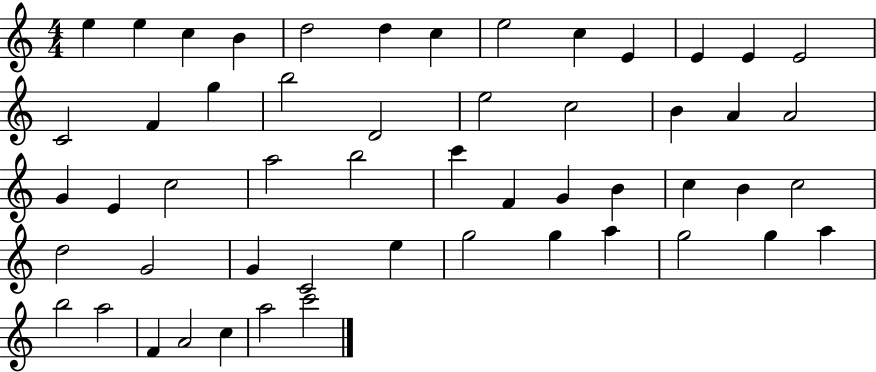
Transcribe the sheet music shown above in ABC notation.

X:1
T:
M:4/4
L:1/8
K:C
e2 e2 c2 B2 | d4 d2 c2 | e4 c2 E2 | E2 E2 E4 |
C4 F2 g2 | b4 D4 | e4 c4 | B2 A2 A4 |
G2 E2 c4 | a4 b4 | c'2 F2 G2 B2 | c2 B2 c4 |
d4 G4 | G2 C4 e2 | g4 g2 a2 | g4 g2 a2 |
b4 a4 | F2 A4 c2 | a4 c'4 |]